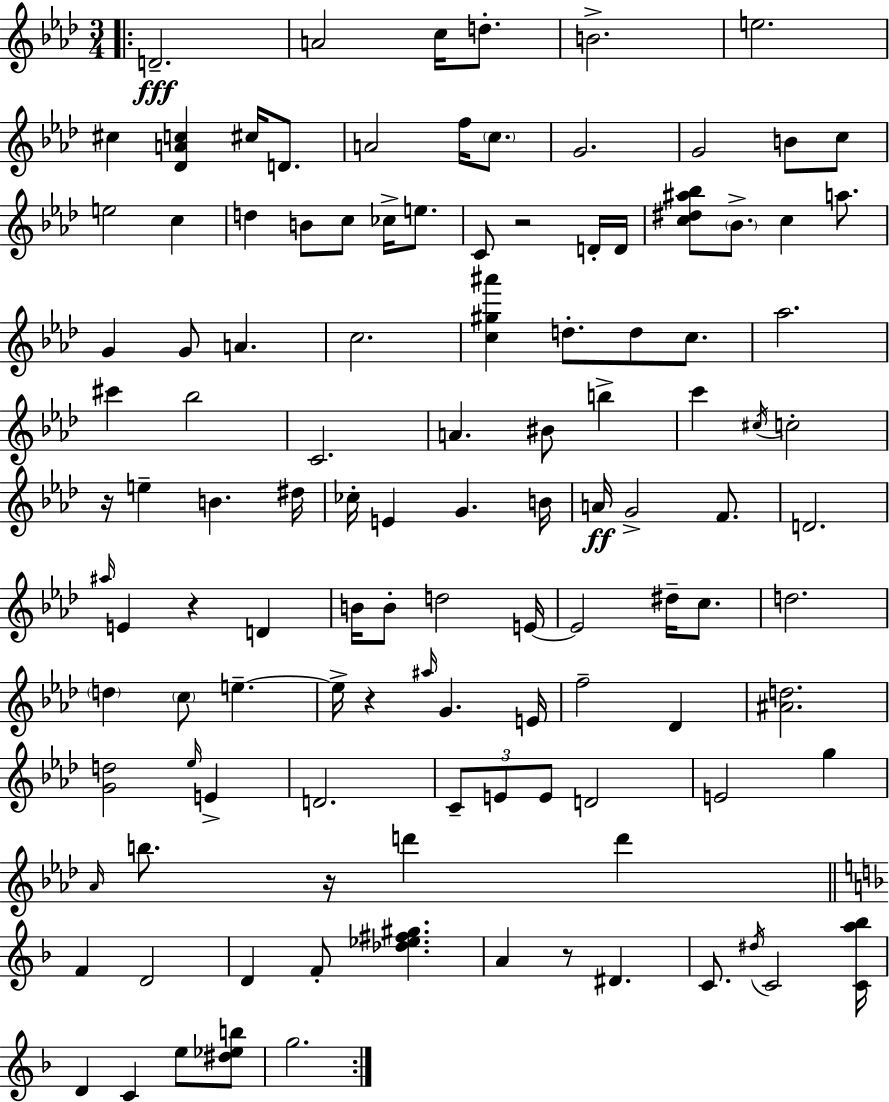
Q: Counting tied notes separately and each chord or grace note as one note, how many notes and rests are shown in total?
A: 117